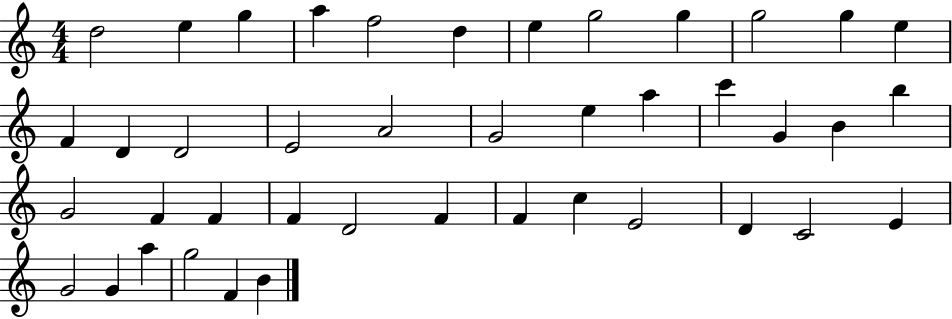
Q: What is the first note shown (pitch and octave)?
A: D5